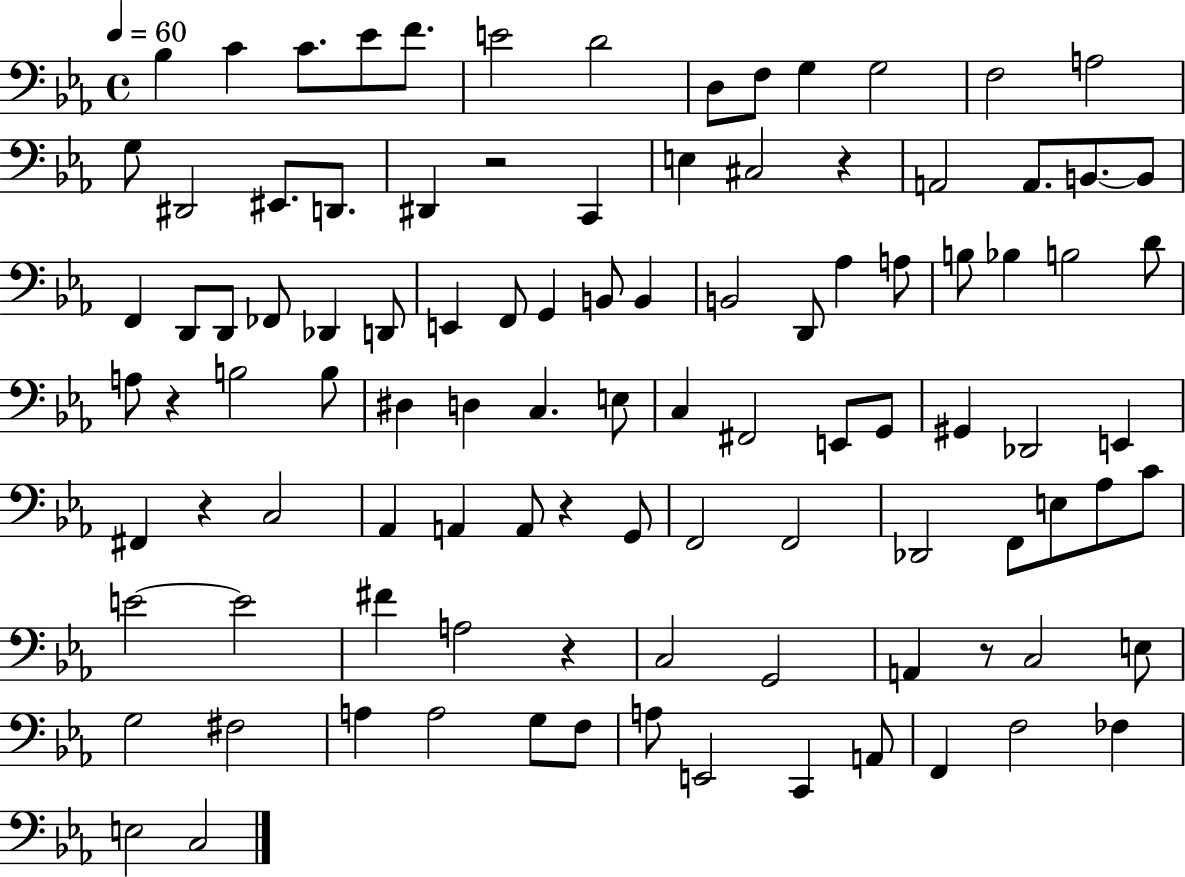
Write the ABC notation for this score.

X:1
T:
M:C
L:1/8
Q:1/4=60
K:Eb clef=bass
B,2 C2 C3/2 E F3/2 | =E4 D4 | D, F, G,2 G,4 | F,4 =A,4 |
G, ^D,,4 ^E,,3/2 =D,,3/2 | ^D,,2 z4 C,,2 | =E,2 ^C,4 z2 | =A,,4 =A,,3/2 =B,,3/2- =B,, |
F,,2 D,, D,, _F,, _D,,2 =D,, | =E,,2 F,, G,,2 =B,, =B,,2 | =B,,4 D,, A,2 =A, | =B, _B,2 =B,4 D |
=A, z2 =B,4 =B, | ^D,2 =D,2 C,3 =E, | C,2 ^F,,4 =E,, G,, | ^G,,2 _D,,4 =E,,2 |
^F,,2 z2 C,4 | A,,2 =A,,2 =A,, z2 G,, | F,,4 F,,4 | _D,,4 F,, =E, A, C |
=E4- =E4 | ^F2 =A,4 z2 | C,4 G,,4 | =A,,2 z C,4 =E, |
G,4 ^F,4 | =A,2 =A,4 G, F, | =A, =E,,4 C,,2 =A,, | F,,2 F,4 _F,2 |
=E,4 C,4 |]